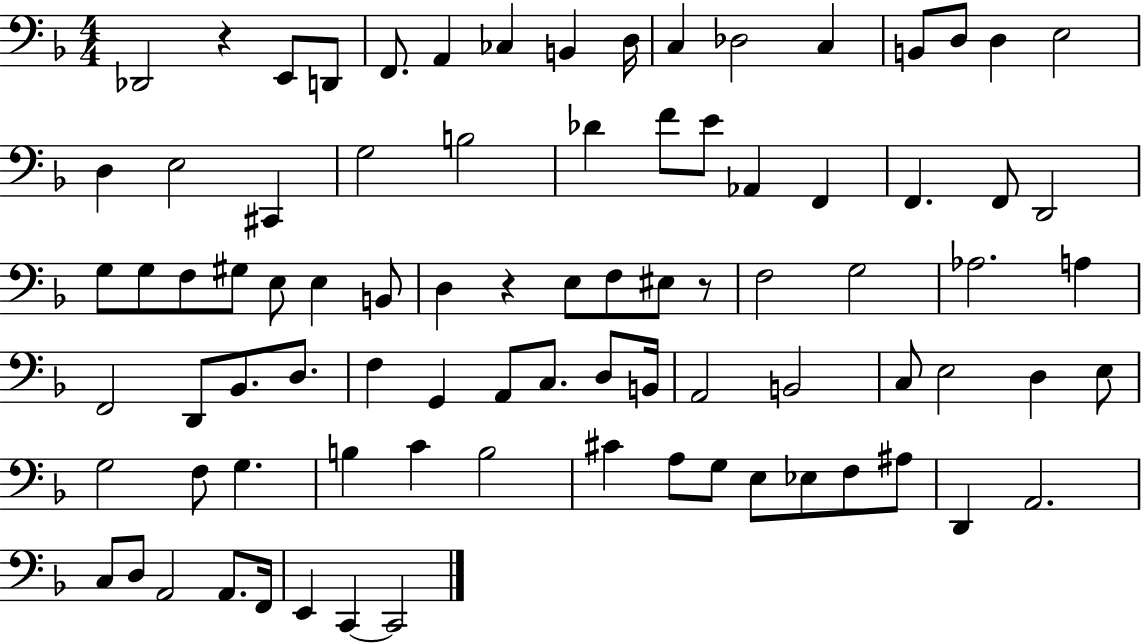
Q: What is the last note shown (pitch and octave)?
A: C2